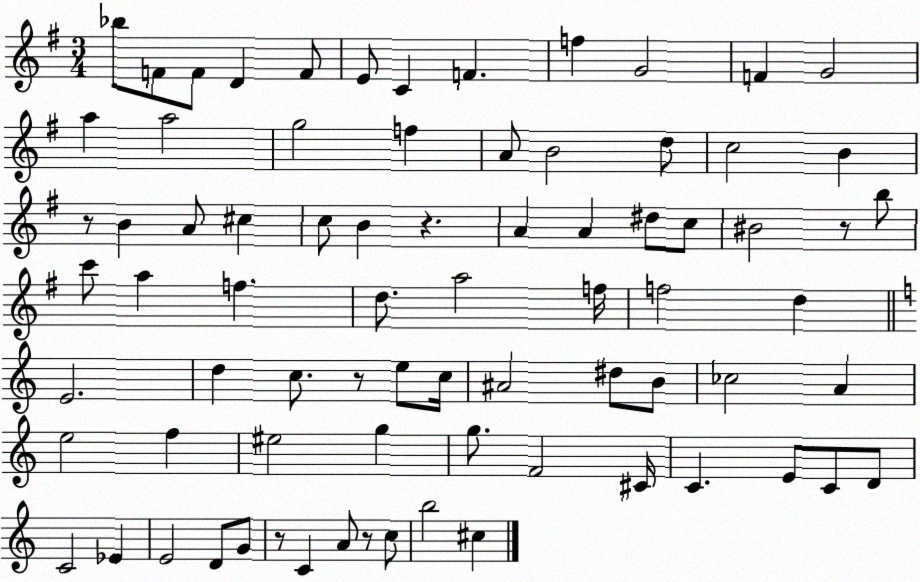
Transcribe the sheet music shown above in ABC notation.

X:1
T:
M:3/4
L:1/8
K:G
_b =F =F D2 =F | E C2 =F3 | =f2 G4 | =F2 G4 |
a2 a4 | g4 =f2 | A B4 d | c4 B2 |
z B2 A ^c2 | c B2 z3 | A2 A2 ^d c | ^B4 z =b |
c' a2 =f3 | d3/2 a4 =f/2 | =f4 d2 ||
K:C
E6 | d2 c3/2 z e c/2 | ^A4 ^d B | _c4 A2 |
e4 f2 | ^e4 g2 | g3/2 F4 ^C/2 | C3 E C D |
C4 _E2 | E4 D G | z C2 A z c | b4 ^c2 |]